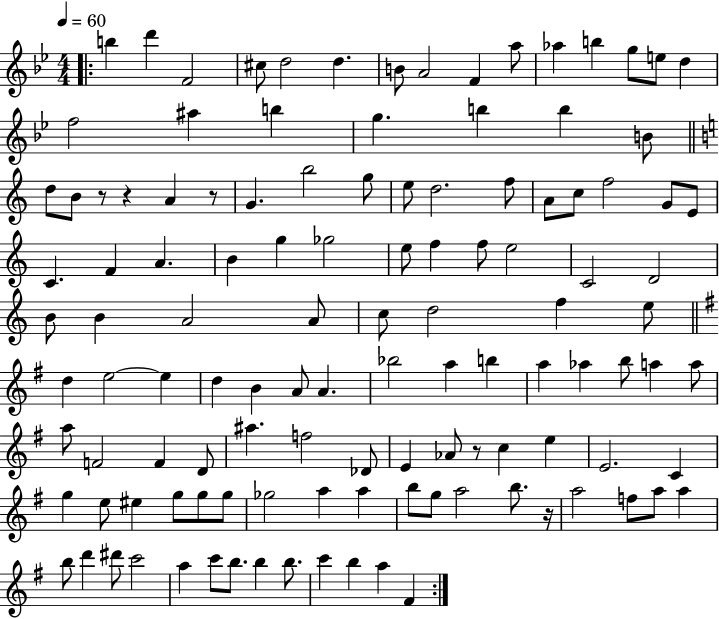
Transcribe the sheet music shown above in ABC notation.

X:1
T:
M:4/4
L:1/8
Q:1/4=60
K:Bb
|: =b2 d'2 F4 | ^c d4 d3 | =B A4 F2 a | _a2 =b2 g =e d2 |
f4 ^a2 =b2 | g3 =b2 =b2 =B ||
K:C
d B z z2 A2 z | G3 b4 g | e d6 f | A c f4 G E |
C3 F2 A3 | B2 g2 _g4 | e f2 f e4 | C4 D4 |
B B2 A4 A | c d4 f2 e ||
K:G
d2 e4- e2 | d2 B2 A A3 | _b4 a2 =b2 | a2 _a2 b =a2 =a |
a =F4 =F2 D | ^a3 =f4 _D | E2 _A z c2 e2 | E6 C2 |
g2 e ^e2 g g g | _g4 a2 a2 | b g a4 b3/2 z/2 | a4 =f a a2 |
b d'2 ^d' c'4 | a2 c' b3/2 b2 b3/2 | c'2 b2 a2 F2 :|